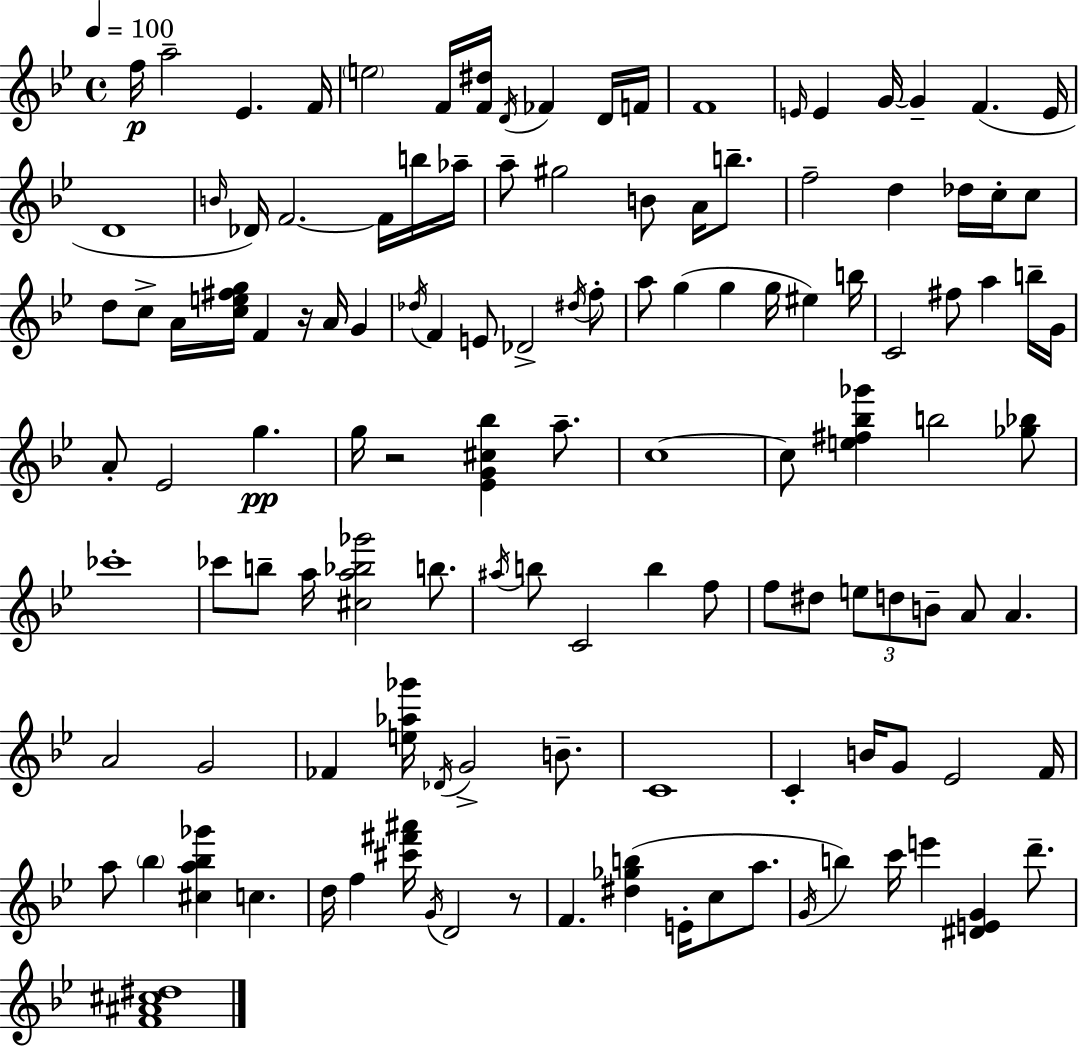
{
  \clef treble
  \time 4/4
  \defaultTimeSignature
  \key bes \major
  \tempo 4 = 100
  f''16\p a''2-- ees'4. f'16 | \parenthesize e''2 f'16 <f' dis''>16 \acciaccatura { d'16 } fes'4 d'16 f'16 | f'1 | \grace { e'16 } e'4 g'16~ g'4-- f'4.( e'16 | \break d'1 | \grace { b'16 }) des'16 f'2.~ f'16 b''16 aes''16-- | a''8-- gis''2 b'8 a'16 b''8.-- | f''2-- d''4 des''16 c''16-. c''8 | \break d''8 c''8-> a'16 <c'' e'' fis'' g''>16 f'4 r16 a'16 g'4 | \acciaccatura { des''16 } f'4 e'8 des'2-> \acciaccatura { dis''16 } f''8-. | a''8 g''4( g''4 g''16 eis''4) b''16 | c'2 fis''8 a''4 b''16-- g'16 | \break a'8-. ees'2 g''4.\pp | g''16 r2 <ees' g' cis'' bes''>4 a''8.-- | c''1~ | c''8 <e'' fis'' bes'' ges'''>4 b''2 <ges'' bes''>8 | \break ces'''1-. | ces'''8 b''8-- a''16 <cis'' a'' bes'' ges'''>2 b''8. | \acciaccatura { ais''16 } b''8 c'2 b''4 f''8 | f''8 dis''8 \tuplet 3/2 { e''8 d''8 b'8-- } a'8 a'4. | \break a'2 g'2 | fes'4 <e'' aes'' ges'''>16 \acciaccatura { des'16 } g'2-> b'8.-- | c'1 | c'4-. b'16 g'8 ees'2 f'16 | \break a''8 \parenthesize bes''4 <cis'' a'' bes'' ges'''>4 c''4. | d''16 f''4 <cis''' fis''' ais'''>16 \acciaccatura { g'16 } d'2 r8 | f'4. <dis'' ges'' b''>4( e'16-. c''8 a''8. | \acciaccatura { g'16 } b''4) c'''16 e'''4 <dis' e' g'>4 d'''8.-- | \break <f' ais' cis'' dis''>1 | \bar "|."
}